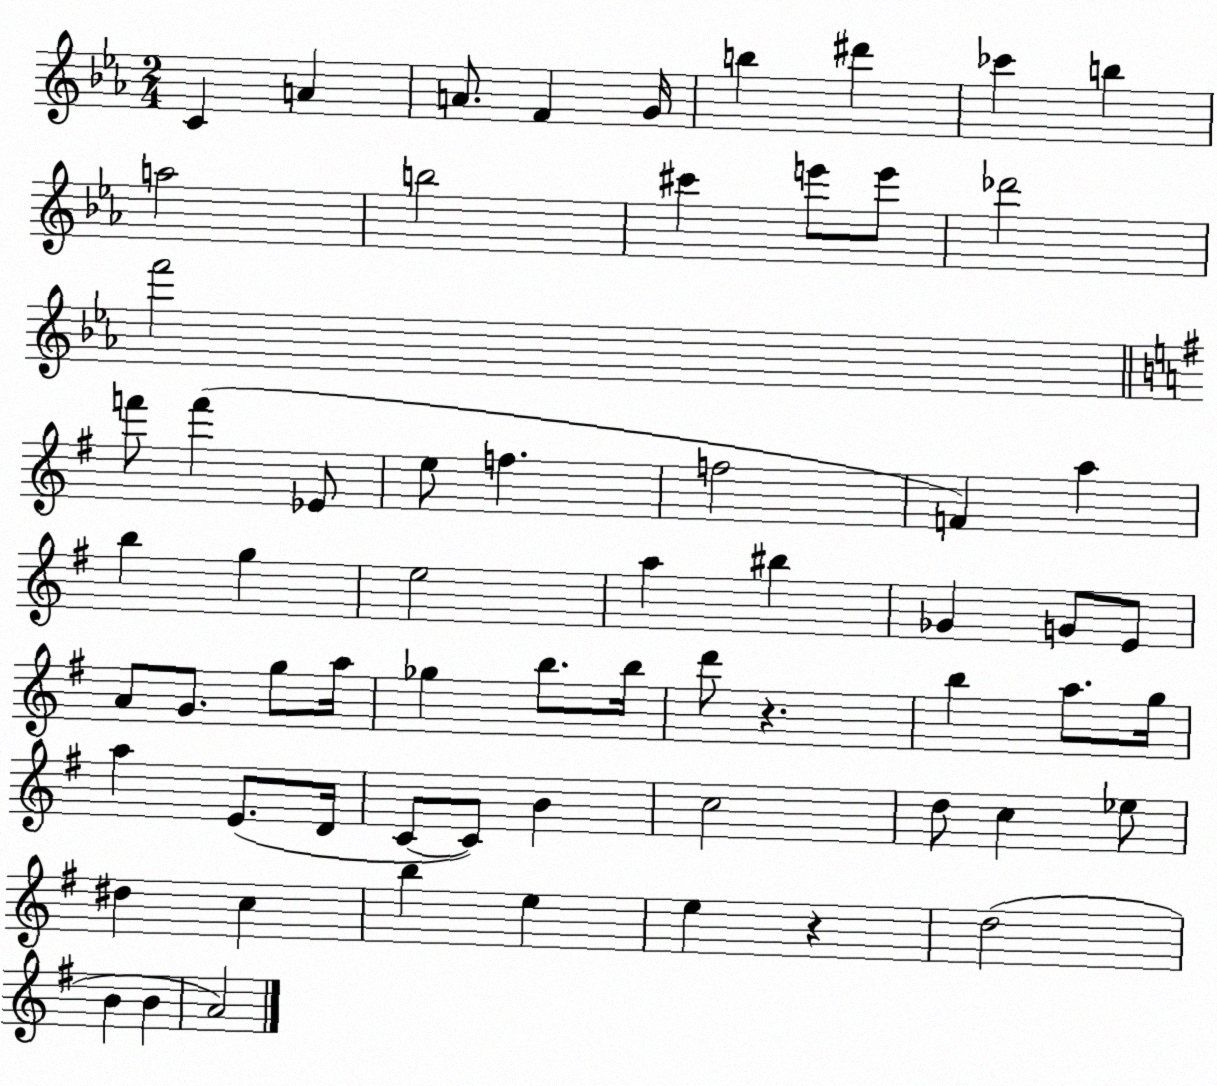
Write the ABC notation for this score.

X:1
T:
M:2/4
L:1/8
K:Eb
C2 =A2 | =A3/2 F2 G/2 | =b2 ^d'2 | _c'2 =b2 |
=a4 | =b4 | ^c'2 =e' =e' | _d'4 |
f'4 ||
K:G
=f' (=f'2 _E | e =f3 | =f4 | =F2) a2 |
b2 g2 | e4 | a2 ^b2 | _G2 =G E |
A G3/2 g a/2 | _g2 b3/2 b/2 | d' z3 | b2 a3/2 g/2 |
a2 (E3/2 D/2 | C- C) B2 | c4 | d c2 _e |
^d2 c2 | b2 e2 | e2 z2 | (d4 |
B2 B2 | A4) |]